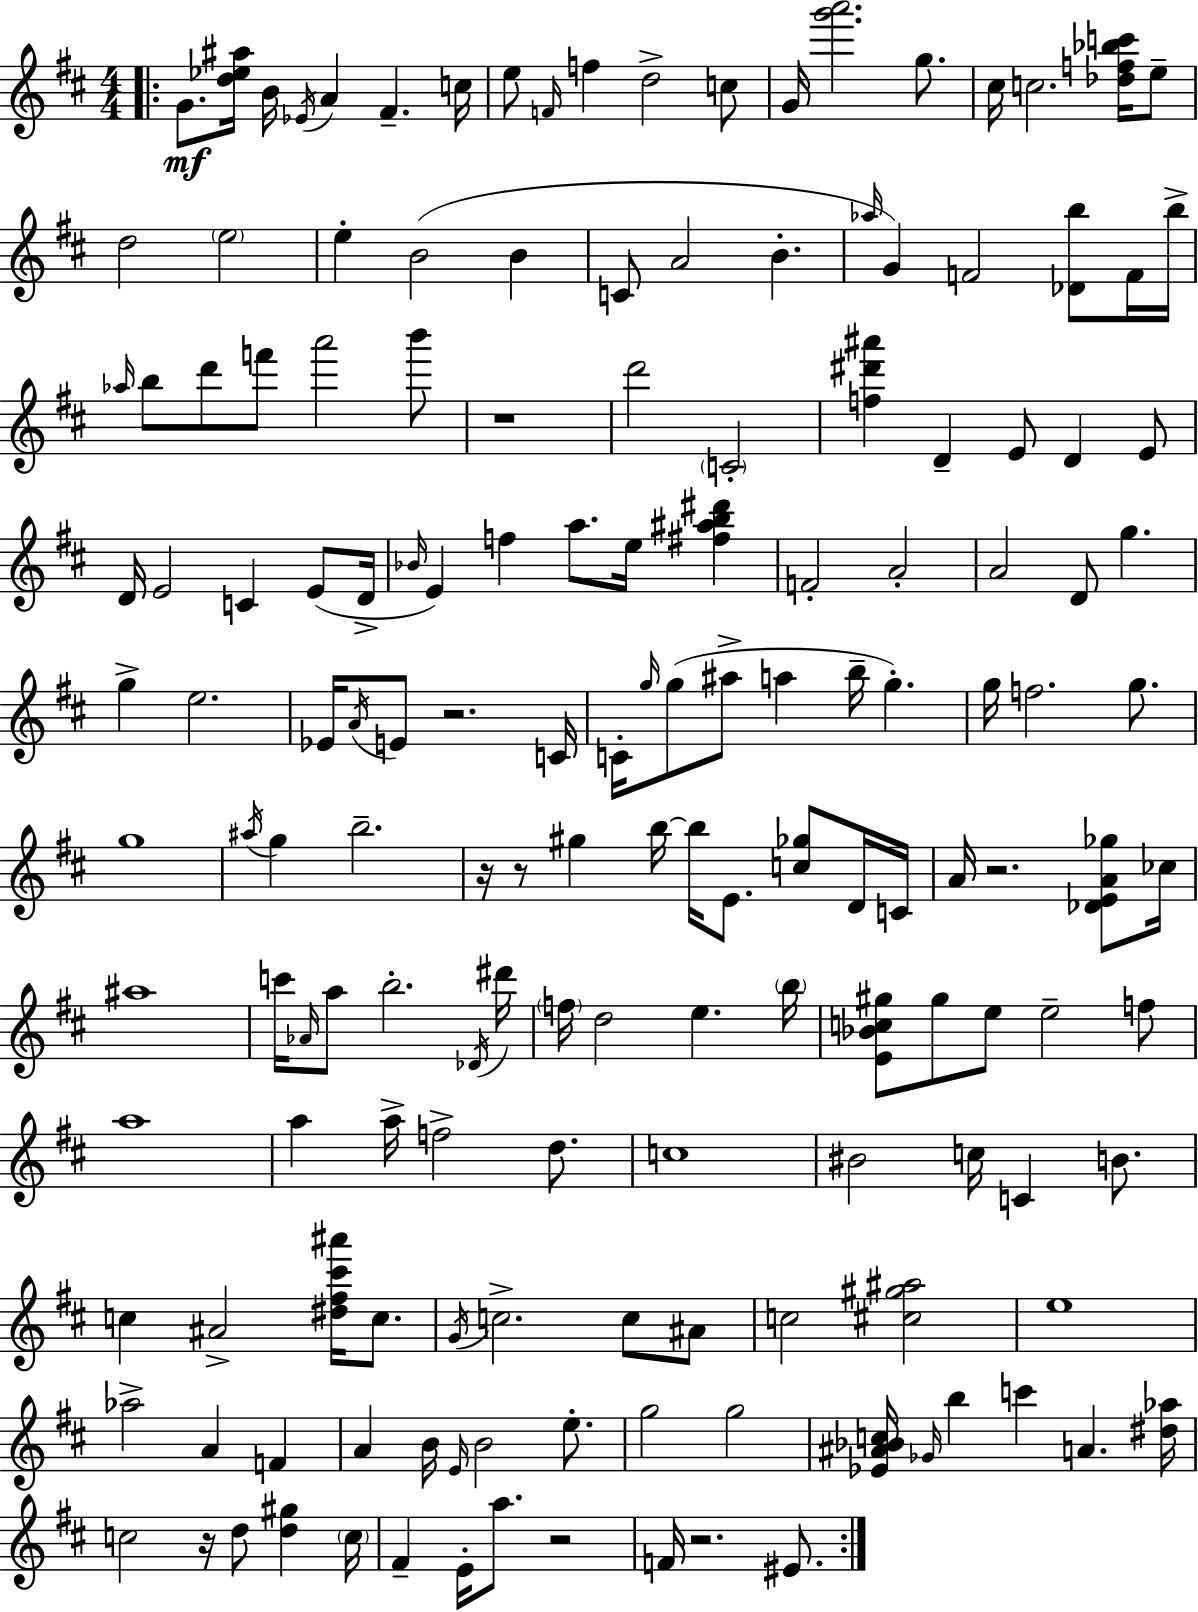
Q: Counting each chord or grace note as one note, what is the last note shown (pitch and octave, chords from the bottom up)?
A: E#4